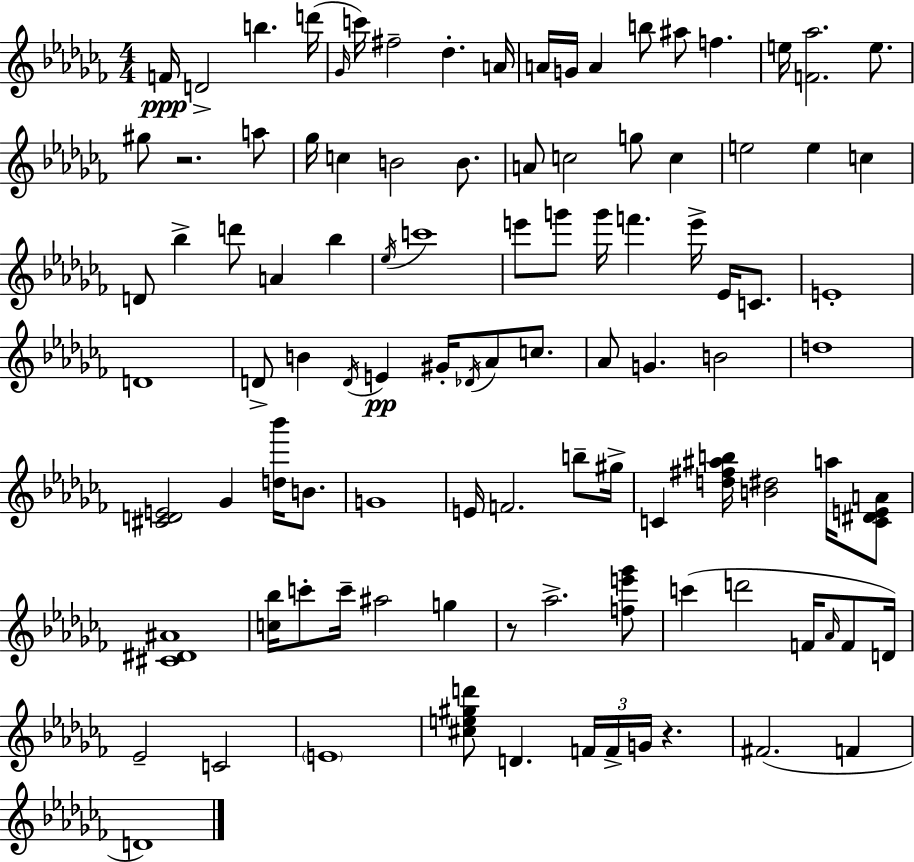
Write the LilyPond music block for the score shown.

{
  \clef treble
  \numericTimeSignature
  \time 4/4
  \key aes \minor
  f'16\ppp d'2-> b''4. d'''16( | \grace { ges'16 } c'''16) fis''2-- des''4.-. a'16 | a'16 g'16 a'4 b''8 ais''8 f''4. | e''16 <f' aes''>2. e''8. | \break gis''8 r2. a''8 | ges''16 c''4 b'2 b'8. | a'8 c''2 g''8 c''4 | e''2 e''4 c''4 | \break d'8 bes''4-> d'''8 a'4 bes''4 | \acciaccatura { ees''16 } c'''1 | e'''8 g'''8 g'''16 f'''4. e'''16-> ees'16 c'8. | e'1-. | \break d'1 | d'8-> b'4 \acciaccatura { d'16 }\pp e'4 gis'16-. \acciaccatura { des'16 } aes'8 c''8. | aes'8 g'4. b'2 | d''1 | \break <cis' d' e'>2 ges'4 <d'' bes'''>16 b'8. | g'1 | e'16 f'2. b''8-- gis''16-> | c'4 <d'' fis'' ais'' b''>16 <b' dis''>2 a''16 <c' dis' e' a'>8 | \break <cis' dis' ais'>1 | <c'' bes''>16 c'''8-. c'''16-- ais''2 g''4 | r8 aes''2.-> <f'' e''' ges'''>8 | c'''4( d'''2 f'16 \grace { aes'16 } f'8 d'16) | \break ees'2-- c'2 | \parenthesize e'1 | <cis'' e'' gis'' d'''>8 d'4. \tuplet 3/2 { f'16 f'16-> g'16 } r4. | fis'2.( f'4 | \break d'1) | \bar "|."
}